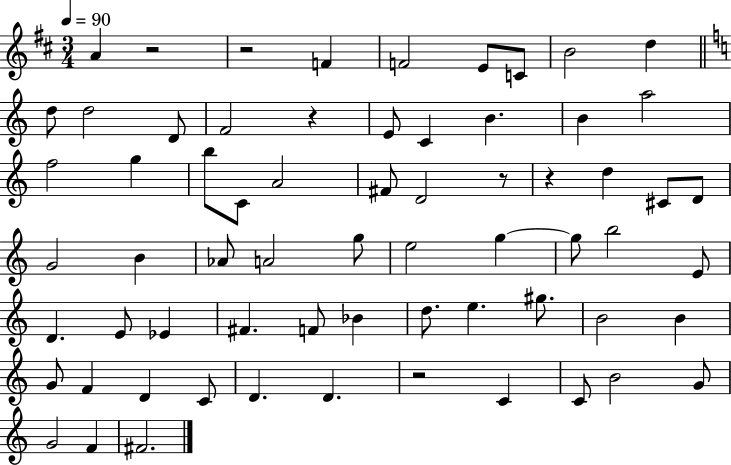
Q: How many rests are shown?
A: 6